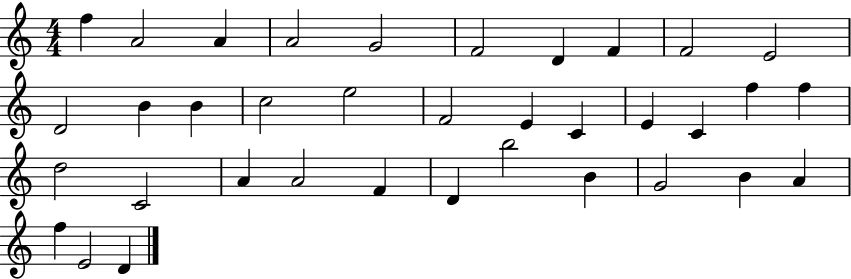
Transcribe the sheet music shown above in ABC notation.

X:1
T:
M:4/4
L:1/8
K:C
f2 A4 A2 | A4 G4 | F4 D2 F2 | F4 E4 |
D4 B2 B2 | c4 e4 | F4 E2 C2 | E2 C2 f2 f2 |
d4 C4 | A2 A4 F2 | D2 b4 B2 | G4 B2 A2 |
f2 E4 D2 |]